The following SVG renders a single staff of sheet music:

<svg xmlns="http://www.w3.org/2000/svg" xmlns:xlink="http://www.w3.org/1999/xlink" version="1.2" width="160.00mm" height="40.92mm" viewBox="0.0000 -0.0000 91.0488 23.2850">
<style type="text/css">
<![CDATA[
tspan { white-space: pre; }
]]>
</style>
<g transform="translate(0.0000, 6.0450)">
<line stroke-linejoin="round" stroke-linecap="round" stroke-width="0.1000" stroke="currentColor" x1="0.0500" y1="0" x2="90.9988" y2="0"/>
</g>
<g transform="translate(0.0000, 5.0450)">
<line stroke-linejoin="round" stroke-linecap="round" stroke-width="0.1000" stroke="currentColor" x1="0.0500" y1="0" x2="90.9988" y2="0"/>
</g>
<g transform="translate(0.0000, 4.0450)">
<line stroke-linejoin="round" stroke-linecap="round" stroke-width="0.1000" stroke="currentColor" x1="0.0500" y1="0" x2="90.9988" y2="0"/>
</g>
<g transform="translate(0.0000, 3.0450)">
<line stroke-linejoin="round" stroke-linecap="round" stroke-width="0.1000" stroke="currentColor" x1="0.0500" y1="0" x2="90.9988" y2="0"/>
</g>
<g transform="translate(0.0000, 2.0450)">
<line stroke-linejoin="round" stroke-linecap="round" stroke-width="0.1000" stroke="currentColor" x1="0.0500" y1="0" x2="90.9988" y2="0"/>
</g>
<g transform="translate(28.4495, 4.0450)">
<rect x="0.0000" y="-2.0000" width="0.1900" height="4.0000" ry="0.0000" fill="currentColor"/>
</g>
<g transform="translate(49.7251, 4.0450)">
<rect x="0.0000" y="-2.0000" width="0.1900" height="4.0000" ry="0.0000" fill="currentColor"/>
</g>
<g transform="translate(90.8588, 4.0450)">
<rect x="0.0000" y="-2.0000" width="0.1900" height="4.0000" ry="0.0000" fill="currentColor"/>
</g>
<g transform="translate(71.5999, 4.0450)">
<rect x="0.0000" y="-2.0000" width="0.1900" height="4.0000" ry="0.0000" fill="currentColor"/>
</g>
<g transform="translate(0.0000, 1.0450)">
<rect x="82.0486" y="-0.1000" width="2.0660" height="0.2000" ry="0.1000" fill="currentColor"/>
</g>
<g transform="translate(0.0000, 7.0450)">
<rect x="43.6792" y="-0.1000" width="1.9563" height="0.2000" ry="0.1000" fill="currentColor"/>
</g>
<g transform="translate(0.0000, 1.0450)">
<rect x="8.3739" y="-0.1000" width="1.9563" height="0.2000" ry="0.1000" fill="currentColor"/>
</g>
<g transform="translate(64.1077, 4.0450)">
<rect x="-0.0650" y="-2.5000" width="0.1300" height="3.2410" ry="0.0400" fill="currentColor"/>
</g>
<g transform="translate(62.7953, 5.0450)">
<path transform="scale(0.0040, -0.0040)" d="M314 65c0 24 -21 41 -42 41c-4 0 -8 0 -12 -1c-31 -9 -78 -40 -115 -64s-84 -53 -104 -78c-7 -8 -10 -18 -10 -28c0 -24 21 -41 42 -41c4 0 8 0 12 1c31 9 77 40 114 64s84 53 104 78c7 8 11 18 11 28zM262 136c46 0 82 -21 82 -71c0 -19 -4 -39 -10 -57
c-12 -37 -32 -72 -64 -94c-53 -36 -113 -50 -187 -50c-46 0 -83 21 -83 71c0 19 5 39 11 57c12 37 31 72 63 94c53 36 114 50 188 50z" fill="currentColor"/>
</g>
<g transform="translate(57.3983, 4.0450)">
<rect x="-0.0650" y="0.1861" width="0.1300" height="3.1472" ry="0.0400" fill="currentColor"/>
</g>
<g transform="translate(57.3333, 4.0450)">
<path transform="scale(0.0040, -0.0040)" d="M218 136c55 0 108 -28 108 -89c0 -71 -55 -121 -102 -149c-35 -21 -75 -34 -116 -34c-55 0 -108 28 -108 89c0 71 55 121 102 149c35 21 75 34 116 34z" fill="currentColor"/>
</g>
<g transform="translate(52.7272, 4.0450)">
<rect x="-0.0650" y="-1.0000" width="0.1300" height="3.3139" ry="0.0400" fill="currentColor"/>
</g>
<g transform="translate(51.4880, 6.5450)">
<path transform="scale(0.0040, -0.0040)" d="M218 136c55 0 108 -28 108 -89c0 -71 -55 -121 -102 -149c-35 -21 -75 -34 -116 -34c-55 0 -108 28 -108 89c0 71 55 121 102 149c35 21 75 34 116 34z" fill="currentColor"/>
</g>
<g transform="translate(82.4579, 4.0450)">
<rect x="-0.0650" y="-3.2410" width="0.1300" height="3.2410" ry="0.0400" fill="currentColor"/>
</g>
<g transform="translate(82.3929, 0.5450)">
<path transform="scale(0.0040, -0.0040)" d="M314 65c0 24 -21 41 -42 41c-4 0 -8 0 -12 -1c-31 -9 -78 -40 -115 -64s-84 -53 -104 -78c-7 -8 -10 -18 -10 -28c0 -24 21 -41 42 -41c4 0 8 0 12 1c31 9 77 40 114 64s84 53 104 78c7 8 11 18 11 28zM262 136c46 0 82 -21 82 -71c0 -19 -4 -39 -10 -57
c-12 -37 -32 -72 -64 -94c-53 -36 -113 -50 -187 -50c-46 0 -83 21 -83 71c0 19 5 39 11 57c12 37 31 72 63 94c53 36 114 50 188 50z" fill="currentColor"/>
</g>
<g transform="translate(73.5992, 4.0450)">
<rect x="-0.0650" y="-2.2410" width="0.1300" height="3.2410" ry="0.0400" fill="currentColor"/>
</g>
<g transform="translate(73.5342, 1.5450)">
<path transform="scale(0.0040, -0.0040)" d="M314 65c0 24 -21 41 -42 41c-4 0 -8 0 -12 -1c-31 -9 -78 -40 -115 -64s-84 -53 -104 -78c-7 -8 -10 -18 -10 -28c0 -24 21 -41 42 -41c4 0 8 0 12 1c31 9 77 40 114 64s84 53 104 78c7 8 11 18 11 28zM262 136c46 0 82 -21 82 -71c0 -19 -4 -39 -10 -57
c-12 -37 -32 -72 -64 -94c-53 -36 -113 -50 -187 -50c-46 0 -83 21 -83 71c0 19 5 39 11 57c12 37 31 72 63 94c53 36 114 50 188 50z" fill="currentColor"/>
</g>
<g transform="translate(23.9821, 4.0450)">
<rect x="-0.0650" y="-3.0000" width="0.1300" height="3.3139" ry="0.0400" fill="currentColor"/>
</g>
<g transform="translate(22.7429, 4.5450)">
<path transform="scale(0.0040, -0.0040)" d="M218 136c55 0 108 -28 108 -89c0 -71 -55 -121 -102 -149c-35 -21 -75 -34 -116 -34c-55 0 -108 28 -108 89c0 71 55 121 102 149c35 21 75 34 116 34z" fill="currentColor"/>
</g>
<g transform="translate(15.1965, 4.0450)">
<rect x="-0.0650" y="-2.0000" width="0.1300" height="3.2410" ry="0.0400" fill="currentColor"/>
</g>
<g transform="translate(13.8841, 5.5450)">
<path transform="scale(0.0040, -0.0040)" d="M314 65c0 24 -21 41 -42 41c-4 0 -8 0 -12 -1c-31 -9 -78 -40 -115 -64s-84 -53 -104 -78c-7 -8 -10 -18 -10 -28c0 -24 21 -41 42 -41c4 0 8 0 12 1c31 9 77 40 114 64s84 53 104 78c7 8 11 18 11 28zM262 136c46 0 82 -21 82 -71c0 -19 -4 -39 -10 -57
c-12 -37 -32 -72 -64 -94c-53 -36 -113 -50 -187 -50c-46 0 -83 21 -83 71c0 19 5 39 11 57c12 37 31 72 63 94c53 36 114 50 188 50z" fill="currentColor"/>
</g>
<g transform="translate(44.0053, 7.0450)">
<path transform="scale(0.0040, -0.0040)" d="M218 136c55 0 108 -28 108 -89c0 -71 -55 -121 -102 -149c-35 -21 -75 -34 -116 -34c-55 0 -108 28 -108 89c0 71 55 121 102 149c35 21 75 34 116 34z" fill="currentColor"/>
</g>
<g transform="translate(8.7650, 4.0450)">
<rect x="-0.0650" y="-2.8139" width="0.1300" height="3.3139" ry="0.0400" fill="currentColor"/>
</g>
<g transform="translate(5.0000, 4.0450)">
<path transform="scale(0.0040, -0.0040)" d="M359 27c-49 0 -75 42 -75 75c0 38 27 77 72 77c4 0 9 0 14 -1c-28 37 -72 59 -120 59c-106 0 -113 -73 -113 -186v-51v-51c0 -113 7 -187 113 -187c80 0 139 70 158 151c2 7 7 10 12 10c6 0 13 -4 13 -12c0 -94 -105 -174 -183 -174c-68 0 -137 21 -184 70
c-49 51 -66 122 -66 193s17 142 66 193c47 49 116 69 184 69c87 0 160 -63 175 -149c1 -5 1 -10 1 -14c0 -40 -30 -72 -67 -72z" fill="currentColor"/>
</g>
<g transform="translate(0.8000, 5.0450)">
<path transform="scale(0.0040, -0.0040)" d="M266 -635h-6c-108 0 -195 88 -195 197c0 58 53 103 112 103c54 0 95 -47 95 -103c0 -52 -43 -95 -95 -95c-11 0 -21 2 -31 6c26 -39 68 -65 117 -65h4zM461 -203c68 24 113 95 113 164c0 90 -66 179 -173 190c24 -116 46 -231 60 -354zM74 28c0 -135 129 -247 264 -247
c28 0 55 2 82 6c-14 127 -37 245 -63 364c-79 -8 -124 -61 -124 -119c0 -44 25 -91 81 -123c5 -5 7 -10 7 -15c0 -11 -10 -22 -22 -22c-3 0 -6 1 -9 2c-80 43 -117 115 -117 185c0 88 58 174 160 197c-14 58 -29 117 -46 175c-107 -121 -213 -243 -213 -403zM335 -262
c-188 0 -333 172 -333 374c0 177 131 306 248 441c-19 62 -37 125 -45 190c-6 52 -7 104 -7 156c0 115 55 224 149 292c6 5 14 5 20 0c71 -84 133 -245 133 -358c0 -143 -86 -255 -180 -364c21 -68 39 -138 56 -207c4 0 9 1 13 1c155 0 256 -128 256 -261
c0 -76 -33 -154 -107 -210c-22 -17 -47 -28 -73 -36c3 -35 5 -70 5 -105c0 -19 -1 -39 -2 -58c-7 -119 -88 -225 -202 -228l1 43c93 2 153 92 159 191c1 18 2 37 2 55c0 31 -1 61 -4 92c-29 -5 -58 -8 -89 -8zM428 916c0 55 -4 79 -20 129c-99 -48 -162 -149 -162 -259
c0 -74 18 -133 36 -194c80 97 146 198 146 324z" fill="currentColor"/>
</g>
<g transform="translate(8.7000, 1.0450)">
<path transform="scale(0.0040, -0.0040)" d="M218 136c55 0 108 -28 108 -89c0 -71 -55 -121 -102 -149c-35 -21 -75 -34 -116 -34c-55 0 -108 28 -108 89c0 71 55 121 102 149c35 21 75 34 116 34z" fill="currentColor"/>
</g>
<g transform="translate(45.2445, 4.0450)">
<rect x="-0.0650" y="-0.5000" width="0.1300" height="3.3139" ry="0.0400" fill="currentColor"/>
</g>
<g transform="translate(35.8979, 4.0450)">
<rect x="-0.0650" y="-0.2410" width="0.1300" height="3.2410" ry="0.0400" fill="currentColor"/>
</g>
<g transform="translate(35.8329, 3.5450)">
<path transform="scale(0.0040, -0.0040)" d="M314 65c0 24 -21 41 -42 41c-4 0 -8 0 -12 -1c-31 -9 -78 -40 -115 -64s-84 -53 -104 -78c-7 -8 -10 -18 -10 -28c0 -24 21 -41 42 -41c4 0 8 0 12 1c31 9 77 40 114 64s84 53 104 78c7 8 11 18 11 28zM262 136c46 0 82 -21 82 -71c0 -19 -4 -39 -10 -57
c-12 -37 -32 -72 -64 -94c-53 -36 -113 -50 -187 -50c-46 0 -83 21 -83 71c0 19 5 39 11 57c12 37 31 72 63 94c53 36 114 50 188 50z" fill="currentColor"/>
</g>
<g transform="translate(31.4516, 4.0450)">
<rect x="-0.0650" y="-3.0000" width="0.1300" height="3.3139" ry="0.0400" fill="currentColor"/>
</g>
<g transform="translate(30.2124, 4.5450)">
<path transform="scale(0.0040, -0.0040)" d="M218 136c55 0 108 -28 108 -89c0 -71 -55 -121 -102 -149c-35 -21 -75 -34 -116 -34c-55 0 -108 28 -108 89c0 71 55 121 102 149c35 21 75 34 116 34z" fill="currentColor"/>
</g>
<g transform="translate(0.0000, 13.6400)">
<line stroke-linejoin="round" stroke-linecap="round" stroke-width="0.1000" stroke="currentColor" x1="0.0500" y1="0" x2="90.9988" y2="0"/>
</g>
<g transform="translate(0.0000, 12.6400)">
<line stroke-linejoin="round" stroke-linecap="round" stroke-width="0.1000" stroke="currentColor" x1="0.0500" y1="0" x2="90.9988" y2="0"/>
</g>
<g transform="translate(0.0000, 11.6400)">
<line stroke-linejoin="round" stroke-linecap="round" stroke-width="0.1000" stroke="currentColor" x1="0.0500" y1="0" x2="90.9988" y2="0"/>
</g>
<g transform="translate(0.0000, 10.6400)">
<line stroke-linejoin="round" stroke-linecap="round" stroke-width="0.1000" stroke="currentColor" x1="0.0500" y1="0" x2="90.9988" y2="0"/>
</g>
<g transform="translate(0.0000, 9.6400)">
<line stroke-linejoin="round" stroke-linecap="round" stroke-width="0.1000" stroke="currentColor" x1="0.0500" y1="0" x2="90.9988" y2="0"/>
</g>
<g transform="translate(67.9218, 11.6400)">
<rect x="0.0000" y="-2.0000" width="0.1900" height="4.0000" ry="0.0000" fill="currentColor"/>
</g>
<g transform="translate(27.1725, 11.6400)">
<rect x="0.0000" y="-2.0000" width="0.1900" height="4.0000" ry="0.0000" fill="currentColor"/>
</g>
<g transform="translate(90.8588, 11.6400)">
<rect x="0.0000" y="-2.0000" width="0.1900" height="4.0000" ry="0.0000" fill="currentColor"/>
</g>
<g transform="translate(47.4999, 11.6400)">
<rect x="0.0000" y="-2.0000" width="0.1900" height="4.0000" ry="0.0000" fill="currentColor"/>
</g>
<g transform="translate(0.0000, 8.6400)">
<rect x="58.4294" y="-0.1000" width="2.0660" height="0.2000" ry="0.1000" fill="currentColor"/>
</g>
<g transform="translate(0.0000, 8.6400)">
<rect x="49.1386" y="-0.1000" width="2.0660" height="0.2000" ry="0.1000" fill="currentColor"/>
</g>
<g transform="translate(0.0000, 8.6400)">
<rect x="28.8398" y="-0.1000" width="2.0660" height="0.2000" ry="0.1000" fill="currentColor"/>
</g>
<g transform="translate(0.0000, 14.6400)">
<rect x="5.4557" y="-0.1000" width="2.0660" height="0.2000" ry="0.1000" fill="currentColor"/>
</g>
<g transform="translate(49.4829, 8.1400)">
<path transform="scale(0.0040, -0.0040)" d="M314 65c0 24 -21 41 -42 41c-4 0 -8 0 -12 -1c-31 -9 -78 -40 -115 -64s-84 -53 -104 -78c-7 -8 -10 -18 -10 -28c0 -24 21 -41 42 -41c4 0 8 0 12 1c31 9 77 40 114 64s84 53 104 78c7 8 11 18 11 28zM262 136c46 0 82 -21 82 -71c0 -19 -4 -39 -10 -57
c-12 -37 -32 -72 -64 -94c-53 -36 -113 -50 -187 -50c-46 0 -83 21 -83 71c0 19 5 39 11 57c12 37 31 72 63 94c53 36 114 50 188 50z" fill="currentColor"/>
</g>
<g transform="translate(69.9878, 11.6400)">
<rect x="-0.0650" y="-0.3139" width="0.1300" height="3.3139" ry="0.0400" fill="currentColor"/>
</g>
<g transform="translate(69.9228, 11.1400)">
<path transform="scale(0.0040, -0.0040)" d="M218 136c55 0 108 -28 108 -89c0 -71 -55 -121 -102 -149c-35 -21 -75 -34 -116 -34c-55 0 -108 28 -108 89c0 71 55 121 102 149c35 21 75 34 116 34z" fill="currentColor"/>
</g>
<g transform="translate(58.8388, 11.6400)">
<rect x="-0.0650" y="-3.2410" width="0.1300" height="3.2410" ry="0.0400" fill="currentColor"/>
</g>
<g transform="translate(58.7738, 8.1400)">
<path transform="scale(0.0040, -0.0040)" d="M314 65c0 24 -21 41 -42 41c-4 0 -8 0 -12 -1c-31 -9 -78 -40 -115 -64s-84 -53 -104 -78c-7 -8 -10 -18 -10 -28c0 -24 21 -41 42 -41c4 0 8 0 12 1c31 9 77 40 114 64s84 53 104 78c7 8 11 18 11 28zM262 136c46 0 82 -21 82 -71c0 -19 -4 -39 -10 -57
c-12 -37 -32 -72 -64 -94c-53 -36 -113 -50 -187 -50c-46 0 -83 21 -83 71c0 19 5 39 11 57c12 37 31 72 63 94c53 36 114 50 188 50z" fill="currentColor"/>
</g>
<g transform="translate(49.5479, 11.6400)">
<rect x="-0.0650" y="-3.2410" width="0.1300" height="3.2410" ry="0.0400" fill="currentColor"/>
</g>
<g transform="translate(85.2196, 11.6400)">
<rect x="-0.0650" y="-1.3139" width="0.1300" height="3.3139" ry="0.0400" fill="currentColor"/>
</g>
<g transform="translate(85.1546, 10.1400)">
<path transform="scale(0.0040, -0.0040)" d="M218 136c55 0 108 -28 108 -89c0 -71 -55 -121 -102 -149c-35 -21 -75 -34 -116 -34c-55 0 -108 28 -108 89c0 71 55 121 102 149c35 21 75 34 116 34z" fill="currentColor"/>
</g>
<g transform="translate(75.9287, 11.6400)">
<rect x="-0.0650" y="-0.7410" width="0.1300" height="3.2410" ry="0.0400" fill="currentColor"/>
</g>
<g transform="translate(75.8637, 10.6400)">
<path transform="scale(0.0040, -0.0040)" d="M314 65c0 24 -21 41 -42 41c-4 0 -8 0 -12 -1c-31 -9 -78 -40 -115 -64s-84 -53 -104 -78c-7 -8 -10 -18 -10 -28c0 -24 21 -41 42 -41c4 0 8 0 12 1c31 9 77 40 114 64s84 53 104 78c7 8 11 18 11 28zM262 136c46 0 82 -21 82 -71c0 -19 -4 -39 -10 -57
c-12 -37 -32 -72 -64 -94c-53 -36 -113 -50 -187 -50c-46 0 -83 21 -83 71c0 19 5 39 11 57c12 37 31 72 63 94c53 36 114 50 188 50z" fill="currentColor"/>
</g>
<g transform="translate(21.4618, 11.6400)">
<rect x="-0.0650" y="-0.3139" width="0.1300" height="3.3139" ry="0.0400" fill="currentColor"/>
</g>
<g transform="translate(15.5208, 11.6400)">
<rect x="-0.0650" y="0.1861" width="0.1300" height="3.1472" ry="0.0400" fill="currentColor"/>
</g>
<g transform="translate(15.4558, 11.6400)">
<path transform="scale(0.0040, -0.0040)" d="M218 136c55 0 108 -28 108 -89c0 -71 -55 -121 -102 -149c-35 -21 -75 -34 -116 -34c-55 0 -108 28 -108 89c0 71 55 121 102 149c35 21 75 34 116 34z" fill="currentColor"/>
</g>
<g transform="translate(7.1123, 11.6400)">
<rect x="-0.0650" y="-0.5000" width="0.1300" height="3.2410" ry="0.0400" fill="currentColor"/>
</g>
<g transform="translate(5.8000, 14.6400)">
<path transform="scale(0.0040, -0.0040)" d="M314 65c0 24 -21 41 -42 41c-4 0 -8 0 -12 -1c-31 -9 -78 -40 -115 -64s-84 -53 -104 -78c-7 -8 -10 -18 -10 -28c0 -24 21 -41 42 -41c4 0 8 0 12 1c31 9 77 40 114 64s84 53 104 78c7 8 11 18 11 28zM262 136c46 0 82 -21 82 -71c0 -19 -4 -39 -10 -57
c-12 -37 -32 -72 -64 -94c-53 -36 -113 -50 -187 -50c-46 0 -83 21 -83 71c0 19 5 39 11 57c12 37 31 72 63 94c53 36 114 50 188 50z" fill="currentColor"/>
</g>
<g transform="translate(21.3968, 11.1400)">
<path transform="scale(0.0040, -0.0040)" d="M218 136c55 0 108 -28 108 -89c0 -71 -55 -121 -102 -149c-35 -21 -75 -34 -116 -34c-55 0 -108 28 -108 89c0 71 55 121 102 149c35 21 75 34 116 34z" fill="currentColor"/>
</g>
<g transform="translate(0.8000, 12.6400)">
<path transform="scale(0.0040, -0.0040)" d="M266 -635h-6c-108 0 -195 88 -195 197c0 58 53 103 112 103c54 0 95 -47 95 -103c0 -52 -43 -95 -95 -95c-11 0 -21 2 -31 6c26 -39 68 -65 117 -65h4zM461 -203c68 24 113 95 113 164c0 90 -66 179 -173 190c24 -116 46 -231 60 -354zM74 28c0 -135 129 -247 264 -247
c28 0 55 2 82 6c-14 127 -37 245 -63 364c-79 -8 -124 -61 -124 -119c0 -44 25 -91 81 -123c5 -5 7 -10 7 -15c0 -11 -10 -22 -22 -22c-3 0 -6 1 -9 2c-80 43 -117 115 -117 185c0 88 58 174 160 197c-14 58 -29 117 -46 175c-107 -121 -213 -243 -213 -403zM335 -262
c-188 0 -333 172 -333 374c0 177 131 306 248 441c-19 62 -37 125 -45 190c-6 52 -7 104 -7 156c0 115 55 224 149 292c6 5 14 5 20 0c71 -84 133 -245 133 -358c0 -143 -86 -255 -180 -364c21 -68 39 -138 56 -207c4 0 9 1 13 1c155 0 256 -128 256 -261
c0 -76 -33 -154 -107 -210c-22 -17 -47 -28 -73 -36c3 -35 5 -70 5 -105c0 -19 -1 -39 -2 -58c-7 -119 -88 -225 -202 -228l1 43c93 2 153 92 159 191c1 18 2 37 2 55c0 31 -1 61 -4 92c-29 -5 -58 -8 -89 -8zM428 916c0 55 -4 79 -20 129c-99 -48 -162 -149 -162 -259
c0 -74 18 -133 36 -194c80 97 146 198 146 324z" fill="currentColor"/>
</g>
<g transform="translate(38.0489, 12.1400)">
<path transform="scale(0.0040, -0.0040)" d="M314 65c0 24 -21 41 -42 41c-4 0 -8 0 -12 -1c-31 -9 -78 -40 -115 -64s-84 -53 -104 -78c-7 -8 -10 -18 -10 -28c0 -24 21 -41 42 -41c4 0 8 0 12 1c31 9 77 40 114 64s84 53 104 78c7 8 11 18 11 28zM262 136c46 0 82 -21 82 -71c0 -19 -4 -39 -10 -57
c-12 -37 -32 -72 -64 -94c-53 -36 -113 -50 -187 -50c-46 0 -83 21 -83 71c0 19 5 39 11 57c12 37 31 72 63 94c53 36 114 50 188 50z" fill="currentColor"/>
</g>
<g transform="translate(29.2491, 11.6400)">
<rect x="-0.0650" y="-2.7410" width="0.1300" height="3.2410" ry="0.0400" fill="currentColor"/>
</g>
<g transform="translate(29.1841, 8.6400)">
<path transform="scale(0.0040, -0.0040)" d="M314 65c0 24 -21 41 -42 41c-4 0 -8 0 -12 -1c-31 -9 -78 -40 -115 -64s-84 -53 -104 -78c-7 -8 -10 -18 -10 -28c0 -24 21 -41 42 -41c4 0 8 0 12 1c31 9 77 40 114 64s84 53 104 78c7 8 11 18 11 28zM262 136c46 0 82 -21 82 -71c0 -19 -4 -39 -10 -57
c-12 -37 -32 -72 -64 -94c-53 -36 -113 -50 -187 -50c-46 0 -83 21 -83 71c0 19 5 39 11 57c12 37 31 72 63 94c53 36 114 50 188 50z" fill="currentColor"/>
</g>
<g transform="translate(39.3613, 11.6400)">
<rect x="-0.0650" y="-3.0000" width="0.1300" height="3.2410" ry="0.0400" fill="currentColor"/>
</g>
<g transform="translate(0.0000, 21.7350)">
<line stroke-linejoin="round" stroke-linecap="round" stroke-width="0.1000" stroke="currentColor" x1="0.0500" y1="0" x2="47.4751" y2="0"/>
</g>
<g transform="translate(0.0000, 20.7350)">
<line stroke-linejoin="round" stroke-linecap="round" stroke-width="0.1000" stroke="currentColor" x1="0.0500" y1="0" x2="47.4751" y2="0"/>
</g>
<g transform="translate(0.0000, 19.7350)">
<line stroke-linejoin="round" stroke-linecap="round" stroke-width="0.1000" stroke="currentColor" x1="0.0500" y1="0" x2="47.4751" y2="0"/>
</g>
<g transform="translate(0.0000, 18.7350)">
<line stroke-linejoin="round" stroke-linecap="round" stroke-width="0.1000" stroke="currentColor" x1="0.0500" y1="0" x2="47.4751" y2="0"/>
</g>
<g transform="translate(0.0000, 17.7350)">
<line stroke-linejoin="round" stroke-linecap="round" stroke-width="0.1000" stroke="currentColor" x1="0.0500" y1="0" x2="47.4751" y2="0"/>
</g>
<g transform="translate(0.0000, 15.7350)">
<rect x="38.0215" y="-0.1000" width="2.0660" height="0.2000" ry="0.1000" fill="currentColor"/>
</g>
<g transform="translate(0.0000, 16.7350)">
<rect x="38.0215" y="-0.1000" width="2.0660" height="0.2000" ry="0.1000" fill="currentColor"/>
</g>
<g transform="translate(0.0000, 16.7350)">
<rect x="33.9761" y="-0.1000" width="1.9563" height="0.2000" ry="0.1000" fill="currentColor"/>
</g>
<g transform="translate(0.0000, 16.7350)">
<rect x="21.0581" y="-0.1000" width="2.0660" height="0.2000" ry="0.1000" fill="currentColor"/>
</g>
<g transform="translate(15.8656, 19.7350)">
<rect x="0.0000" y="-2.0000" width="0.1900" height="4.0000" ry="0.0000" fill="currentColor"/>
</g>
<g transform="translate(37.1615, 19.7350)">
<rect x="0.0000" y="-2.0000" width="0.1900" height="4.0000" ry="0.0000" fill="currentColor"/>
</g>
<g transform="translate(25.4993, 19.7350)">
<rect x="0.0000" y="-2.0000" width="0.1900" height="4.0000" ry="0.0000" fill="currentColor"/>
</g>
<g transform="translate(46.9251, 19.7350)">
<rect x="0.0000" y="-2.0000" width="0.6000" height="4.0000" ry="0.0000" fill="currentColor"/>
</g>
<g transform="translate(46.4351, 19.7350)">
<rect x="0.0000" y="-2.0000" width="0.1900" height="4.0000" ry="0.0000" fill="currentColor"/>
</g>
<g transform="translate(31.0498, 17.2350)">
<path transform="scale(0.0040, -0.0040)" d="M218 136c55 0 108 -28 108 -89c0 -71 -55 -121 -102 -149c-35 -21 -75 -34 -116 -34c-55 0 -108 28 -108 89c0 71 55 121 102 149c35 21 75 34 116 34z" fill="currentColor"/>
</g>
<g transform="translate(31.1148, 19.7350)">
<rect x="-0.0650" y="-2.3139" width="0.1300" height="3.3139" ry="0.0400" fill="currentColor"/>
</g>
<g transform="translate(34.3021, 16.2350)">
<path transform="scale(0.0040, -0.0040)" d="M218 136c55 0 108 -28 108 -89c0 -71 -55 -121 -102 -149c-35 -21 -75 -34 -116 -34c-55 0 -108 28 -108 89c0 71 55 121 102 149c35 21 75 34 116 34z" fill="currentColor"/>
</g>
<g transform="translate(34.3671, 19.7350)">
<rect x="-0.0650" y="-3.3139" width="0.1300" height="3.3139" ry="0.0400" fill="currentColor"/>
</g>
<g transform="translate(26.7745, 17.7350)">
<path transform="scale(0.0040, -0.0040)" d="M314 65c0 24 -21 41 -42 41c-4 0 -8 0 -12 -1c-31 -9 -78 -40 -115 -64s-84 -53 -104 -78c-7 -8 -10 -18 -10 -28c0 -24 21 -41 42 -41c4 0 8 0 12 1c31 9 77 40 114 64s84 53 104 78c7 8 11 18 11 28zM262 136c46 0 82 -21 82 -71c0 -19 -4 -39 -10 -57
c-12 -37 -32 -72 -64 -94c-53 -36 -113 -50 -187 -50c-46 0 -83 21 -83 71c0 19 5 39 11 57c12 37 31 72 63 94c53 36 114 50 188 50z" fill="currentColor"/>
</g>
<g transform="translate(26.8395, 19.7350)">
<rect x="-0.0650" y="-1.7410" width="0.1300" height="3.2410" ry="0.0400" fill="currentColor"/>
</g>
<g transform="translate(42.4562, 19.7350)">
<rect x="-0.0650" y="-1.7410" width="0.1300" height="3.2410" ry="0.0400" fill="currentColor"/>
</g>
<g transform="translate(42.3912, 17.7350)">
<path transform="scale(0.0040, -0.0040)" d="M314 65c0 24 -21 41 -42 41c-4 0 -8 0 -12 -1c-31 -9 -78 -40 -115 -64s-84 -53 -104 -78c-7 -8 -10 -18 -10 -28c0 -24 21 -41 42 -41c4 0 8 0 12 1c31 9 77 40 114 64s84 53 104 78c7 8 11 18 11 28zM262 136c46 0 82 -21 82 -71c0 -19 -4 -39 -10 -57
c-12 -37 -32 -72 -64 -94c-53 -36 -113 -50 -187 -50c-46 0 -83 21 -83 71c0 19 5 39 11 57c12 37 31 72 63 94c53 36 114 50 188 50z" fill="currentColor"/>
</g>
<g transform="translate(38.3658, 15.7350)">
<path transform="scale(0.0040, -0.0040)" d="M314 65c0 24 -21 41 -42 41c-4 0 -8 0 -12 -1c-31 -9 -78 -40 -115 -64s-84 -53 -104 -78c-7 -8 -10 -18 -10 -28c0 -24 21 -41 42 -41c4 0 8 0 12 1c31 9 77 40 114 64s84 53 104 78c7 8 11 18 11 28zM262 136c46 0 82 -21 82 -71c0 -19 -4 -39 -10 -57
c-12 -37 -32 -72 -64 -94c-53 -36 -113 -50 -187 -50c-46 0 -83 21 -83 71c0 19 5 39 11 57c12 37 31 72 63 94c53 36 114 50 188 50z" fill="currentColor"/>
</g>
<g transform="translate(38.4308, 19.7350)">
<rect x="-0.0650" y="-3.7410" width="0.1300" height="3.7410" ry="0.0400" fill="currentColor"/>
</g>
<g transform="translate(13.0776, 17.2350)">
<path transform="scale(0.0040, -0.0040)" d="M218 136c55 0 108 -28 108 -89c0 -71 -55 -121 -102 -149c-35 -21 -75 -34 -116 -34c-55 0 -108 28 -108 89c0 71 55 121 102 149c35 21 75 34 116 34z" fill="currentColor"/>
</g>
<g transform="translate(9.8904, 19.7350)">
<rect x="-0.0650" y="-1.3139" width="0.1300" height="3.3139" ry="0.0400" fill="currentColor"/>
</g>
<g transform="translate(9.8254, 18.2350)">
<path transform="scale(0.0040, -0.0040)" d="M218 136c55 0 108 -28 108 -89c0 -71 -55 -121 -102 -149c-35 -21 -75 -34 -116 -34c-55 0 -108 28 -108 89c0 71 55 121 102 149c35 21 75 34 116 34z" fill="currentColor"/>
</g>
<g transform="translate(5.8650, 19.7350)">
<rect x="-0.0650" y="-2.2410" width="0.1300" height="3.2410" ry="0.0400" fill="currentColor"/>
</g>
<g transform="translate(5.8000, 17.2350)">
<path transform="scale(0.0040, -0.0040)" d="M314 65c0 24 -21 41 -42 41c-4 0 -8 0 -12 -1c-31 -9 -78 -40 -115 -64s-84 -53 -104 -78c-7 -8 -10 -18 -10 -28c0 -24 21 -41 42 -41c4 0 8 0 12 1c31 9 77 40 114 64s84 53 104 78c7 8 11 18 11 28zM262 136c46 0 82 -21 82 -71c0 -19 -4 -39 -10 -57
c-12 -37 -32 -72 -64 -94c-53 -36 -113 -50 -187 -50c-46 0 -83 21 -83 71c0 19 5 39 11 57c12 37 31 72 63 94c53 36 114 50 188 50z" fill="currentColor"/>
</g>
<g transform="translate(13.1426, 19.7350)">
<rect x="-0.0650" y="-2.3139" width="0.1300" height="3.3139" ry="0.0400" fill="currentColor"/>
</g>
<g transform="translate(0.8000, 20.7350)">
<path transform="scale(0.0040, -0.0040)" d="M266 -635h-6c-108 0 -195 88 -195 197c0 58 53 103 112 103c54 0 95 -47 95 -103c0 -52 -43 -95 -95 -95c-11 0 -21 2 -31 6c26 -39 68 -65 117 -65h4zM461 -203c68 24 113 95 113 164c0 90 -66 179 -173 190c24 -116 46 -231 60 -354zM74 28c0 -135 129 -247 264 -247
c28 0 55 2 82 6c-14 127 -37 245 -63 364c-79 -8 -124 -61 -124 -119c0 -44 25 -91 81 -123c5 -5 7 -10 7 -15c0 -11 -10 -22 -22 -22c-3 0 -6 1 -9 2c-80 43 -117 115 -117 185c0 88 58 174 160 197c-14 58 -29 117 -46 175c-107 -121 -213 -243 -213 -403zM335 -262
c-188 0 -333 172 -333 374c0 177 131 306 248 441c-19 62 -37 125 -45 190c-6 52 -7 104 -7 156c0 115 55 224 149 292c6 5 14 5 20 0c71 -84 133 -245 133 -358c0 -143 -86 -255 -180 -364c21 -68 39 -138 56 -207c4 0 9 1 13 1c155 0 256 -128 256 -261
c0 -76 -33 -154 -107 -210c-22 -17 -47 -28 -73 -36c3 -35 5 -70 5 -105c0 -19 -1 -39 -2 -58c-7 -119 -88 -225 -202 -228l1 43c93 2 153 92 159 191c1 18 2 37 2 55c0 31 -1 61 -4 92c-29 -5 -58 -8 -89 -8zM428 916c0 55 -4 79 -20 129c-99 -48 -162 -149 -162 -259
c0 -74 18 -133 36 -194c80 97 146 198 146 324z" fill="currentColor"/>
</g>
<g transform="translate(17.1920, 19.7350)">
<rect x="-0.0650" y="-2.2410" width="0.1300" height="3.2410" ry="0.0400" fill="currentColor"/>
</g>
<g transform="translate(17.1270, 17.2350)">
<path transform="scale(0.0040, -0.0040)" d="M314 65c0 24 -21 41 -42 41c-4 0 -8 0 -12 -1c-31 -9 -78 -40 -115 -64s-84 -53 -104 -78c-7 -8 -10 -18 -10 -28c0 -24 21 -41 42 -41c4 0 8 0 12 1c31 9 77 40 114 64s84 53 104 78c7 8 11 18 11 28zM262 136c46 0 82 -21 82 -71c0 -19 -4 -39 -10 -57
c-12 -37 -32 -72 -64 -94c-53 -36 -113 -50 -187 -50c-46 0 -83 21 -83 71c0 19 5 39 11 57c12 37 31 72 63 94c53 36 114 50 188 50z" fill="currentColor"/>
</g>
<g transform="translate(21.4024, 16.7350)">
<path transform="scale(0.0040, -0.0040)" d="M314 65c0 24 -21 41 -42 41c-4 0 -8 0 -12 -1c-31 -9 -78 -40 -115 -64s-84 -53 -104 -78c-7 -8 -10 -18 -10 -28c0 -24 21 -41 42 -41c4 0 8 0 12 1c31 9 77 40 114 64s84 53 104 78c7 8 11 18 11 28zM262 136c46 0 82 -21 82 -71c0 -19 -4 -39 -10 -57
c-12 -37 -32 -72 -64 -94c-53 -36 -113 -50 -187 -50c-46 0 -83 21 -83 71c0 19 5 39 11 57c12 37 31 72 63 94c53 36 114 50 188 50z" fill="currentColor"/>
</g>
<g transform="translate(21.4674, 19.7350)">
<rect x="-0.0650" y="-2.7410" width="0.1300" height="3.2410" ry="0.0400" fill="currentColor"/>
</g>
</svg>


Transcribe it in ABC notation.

X:1
T:
M:C
L:1/8
K:C
a2 F4 A2 | A2 c4 C2 | D2 B2 G4 | g4 b4 |
C4 B2 c2 | a4 A4 | b4 b4 | c2 d4 e2 |
g4 e2 g2 | g4 a4 | f4 g2 b2 | c'4 f4 |]